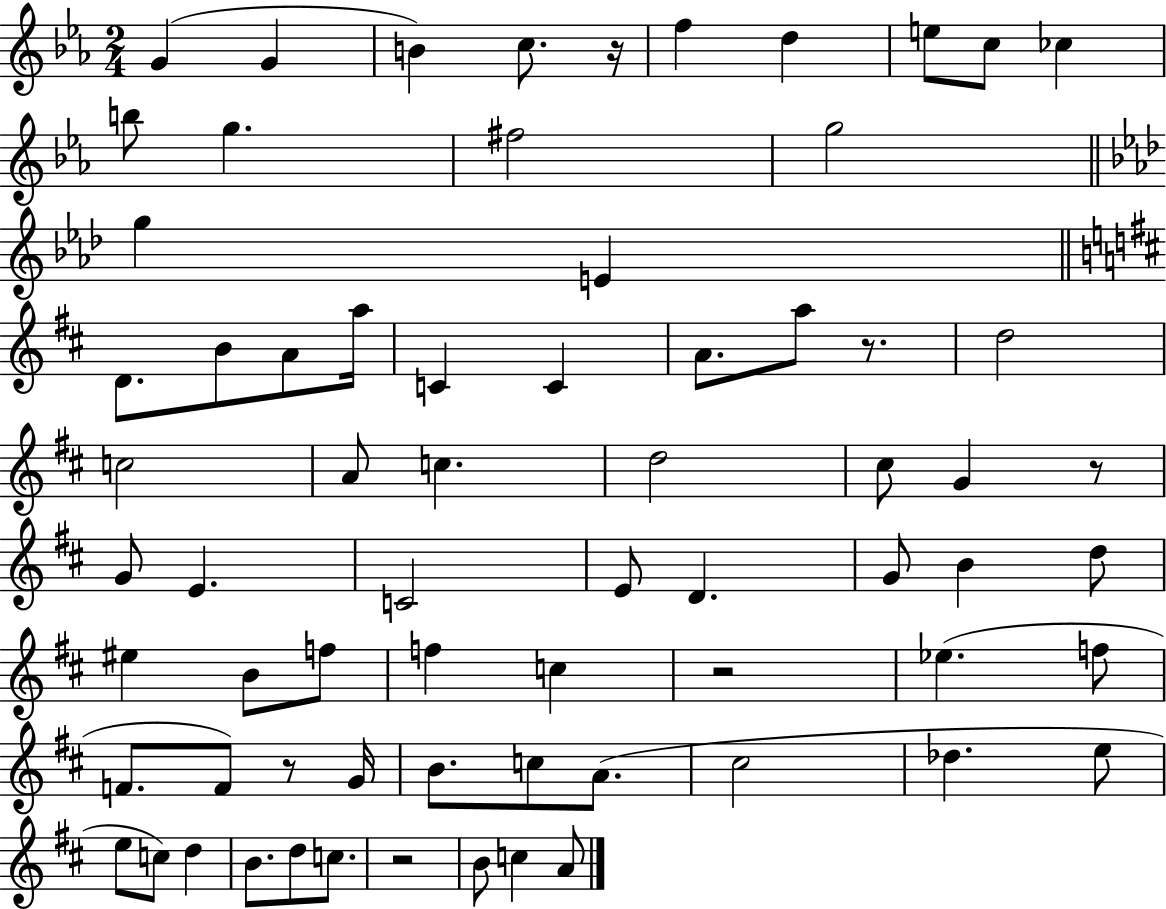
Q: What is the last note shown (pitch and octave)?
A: A4